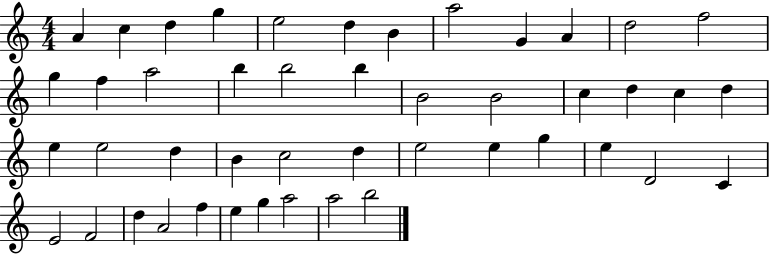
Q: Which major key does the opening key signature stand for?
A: C major